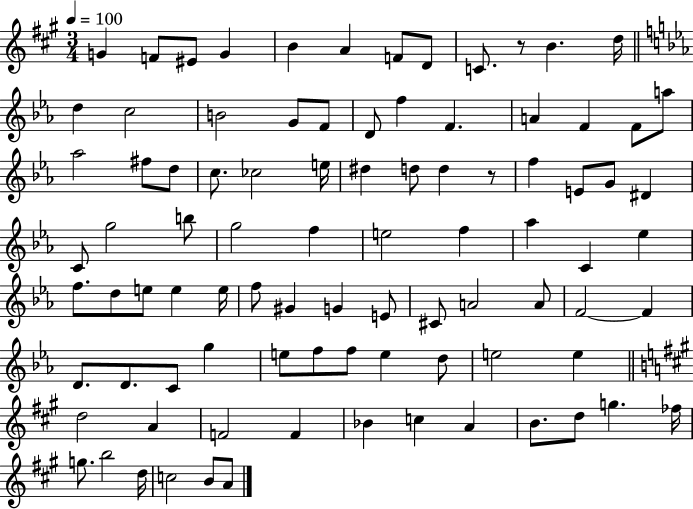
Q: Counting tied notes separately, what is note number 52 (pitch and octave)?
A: F5